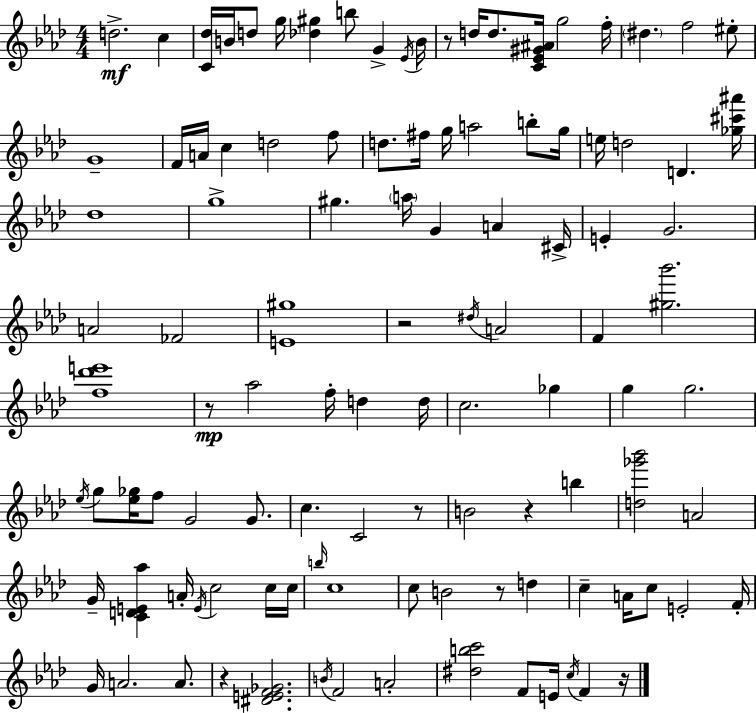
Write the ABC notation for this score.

X:1
T:
M:4/4
L:1/8
K:Fm
!mf!!accent!=d6 c2 | [Cd]/2 =B/2 =d g/2 [_d^g]2 =b !accent!=G2 {/E/2} =B/2 | z =d/2 =d3/2 [CE^G^A]/2 =g4 .f/2 | ^d3 f4 .^e |
!tenuto!G8 | F/2 =A/2 c2 =d4 f | =d3/2 ^f/2 g/2 =a4 .=b g/2 | =e/2 =d4 =D3 [_g^c'^a']/2 |
d8 | !accent!g8 | ^g3 =a/2 =G2 =A2 !accent!^C/2 | .=E2 G6 |
=A4 _F4 | [=E^g]8 | z4 {/^d/2} =A4 | F2 [^gb']6 |
[fd'=e']8 | !mp!z a4 .f/2 =d2 =d/2 | c6 _g2 | g2 g6 |
{/e/2} g [e_g]/2 f =G4 =G3/2 | c3 C4 z | =B4 z2 =b2 | [=d_g'b']4 =A4 |
!tenuto!G/2 [C=D=Ea]2 .=A/2 {/=E/2} c4 c/2 c/2 | {=b/2} c8 | c =B4 z =d2 | !tenuto!c2 =A/2 c .=E4 .F/2 |
G/2 =A6 =A3/2 | z2 [^D=EF_G]6 | {/=B/2} F4 .=A4 | [^d=bc']4 F =E/2 {/c/2} F2 z/2 |]